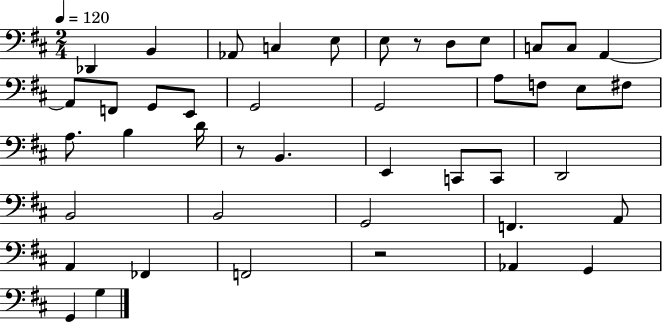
Db2/q B2/q Ab2/e C3/q E3/e E3/e R/e D3/e E3/e C3/e C3/e A2/q A2/e F2/e G2/e E2/e G2/h G2/h A3/e F3/e E3/e F#3/e A3/e. B3/q D4/s R/e B2/q. E2/q C2/e C2/e D2/h B2/h B2/h G2/h F2/q. A2/e A2/q Fb2/q F2/h R/h Ab2/q G2/q G2/q G3/q